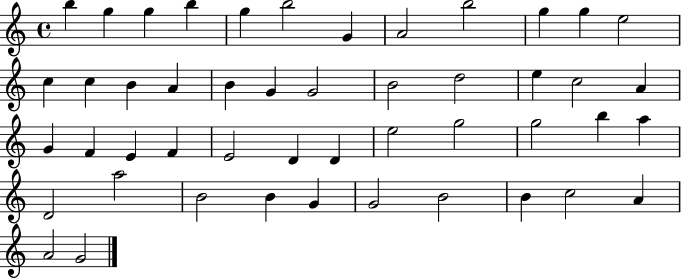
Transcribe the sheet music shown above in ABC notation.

X:1
T:
M:C
L:1/8
K:C
b2 g2 g2 b2 | g2 b4 G2 | A4 b4 | g2 g2 e4 |
c2 c2 B2 A2 | B2 G2 G4 | B4 d4 | e2 c4 A2 |
G2 F2 E2 F2 | E4 D2 D2 | e4 g4 | g4 b2 a2 |
D4 a4 | B4 B2 G2 | G4 B4 | B2 c4 A2 |
A4 G4 |]